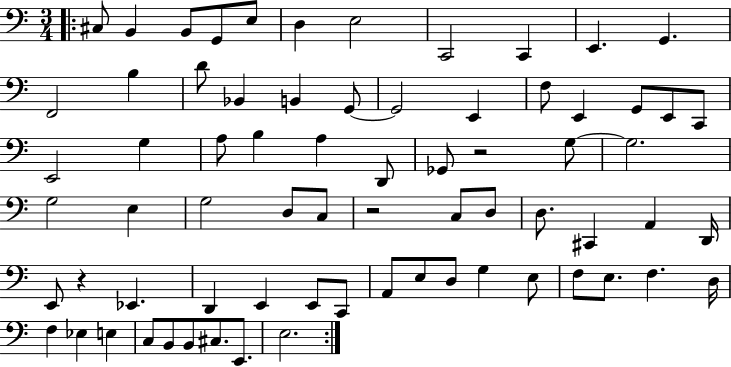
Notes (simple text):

C#3/e B2/q B2/e G2/e E3/e D3/q E3/h C2/h C2/q E2/q. G2/q. F2/h B3/q D4/e Bb2/q B2/q G2/e G2/h E2/q F3/e E2/q G2/e E2/e C2/e E2/h G3/q A3/e B3/q A3/q D2/e Gb2/e R/h G3/e G3/h. G3/h E3/q G3/h D3/e C3/e R/h C3/e D3/e D3/e. C#2/q A2/q D2/s E2/e R/q Eb2/q. D2/q E2/q E2/e C2/e A2/e E3/e D3/e G3/q E3/e F3/e E3/e. F3/q. D3/s F3/q Eb3/q E3/q C3/e B2/e B2/e C#3/e. E2/e. E3/h.